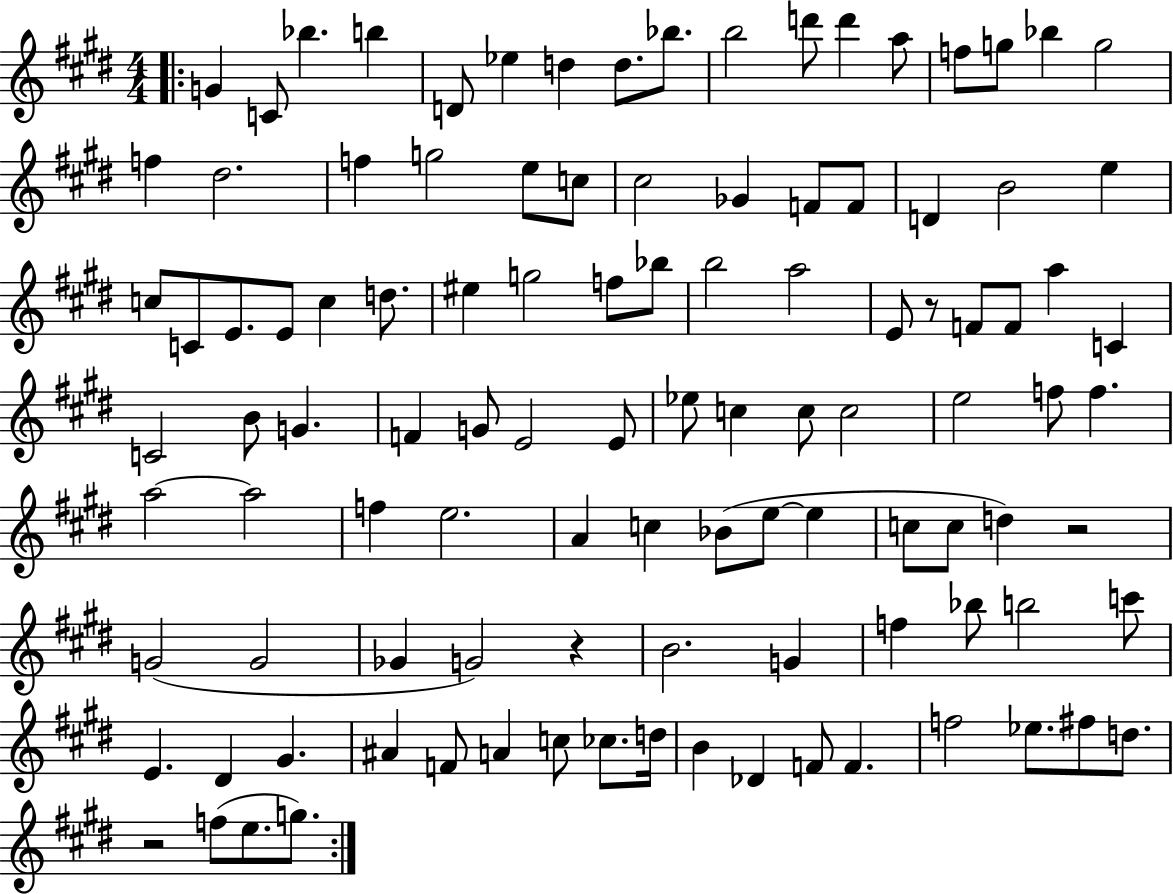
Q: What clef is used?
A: treble